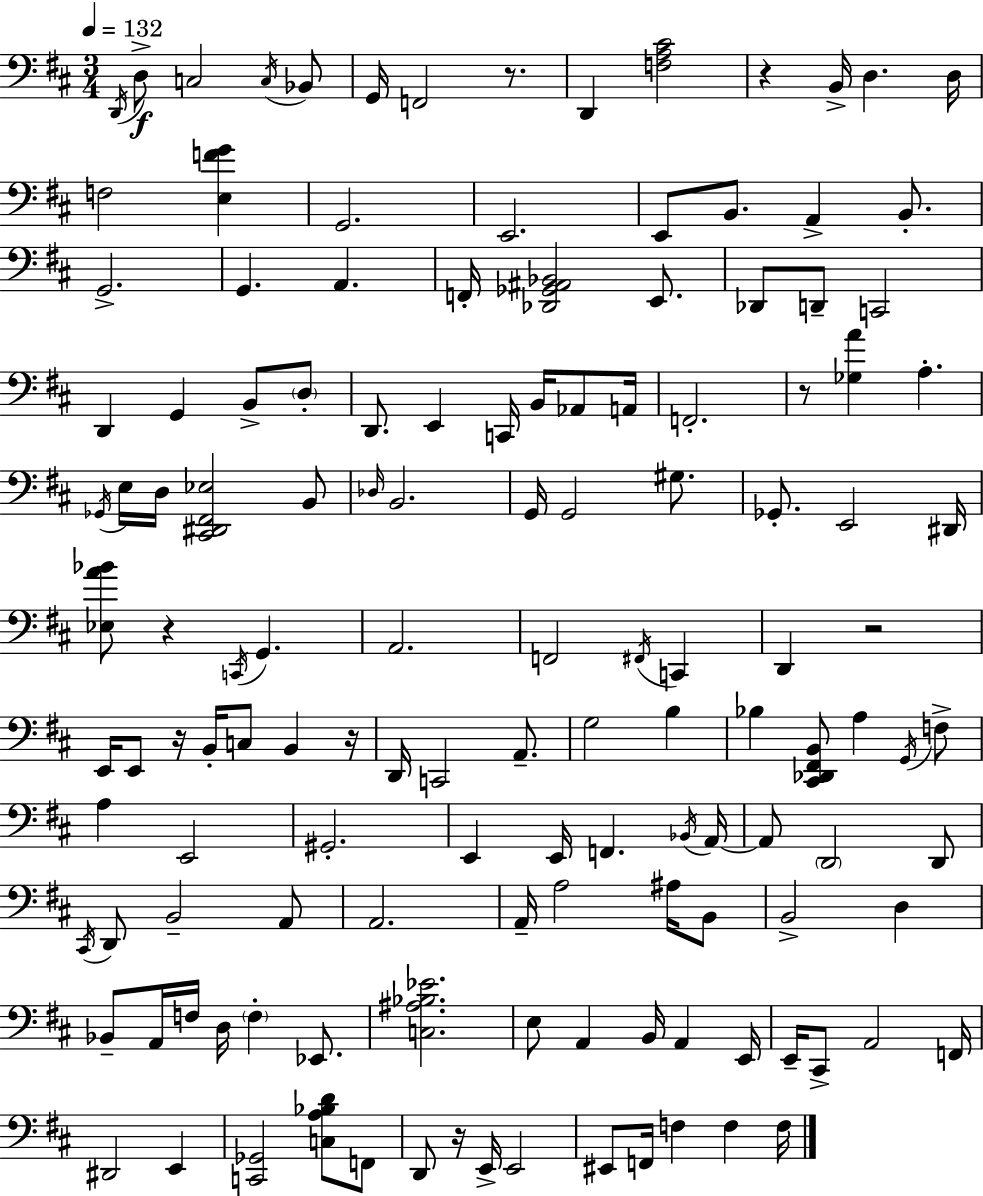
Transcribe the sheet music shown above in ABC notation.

X:1
T:
M:3/4
L:1/8
Q:1/4=132
K:D clef=bass
{/D,,/2} !f!!accent!D, =C,4 {/=C,/2} _B,, | G,,/2 =F,,4 z3/2 | D,,2 [=F,A,C]4 | z2 !accent!B,,/2 D,3 D,/2 |
=F,4 [E,=FG]2 | G,,6 | E,,6 | E,, B,,3/2 !accent!A,,2 .B,,3/2 |
!accent!G,,6 | G,,3 A,,3 | .=F,,/2 [_D,,_G,,^A,,_B,,]4 E,,3/2 | _D,, !tenuto!=D,, =C,,4 |
D,,2 G,,2 !accent!B,, .D, | D,,3/2 E,,2 =C,,/2 B,,/2 _A,, =A,,/2 | .=F,,6 | z [_G,A]2 .A,3 |
{/_G,,/2} E,/2 D,/2 [C,,^D,,F,,_E,]4 B,, | {_D,/2} B,,6 | G,,/2 G,,4 ^G,3/2 | ._G,,3/2 E,,4 ^D,,/2 |
[_E,A_B] z2 {/=C,,/2} G,,3 | A,,6 | =F,,4 {/^F,,/2} =C,,2 | D,,2 z4 |
E,,/2 E,, z/2 .B,,/2 =C, B,,2 z/2 | D,,/2 =C,,4 !tenuto!A,,3/2 | G,4 B,2 | _B,2 [C,,_D,,F,,=B,,] A,2 {/G,,/2} !accent!=F, |
A,2 E,,4 | .^G,,6 | E,,2 E,,/2 =F,,3 {/_B,,/2} A,,/2- | A,, D,,4 D,, |
{/C,,/2} D,, !tenuto!B,,4 A,, | A,,6 | !tenuto!A,,/2 A,4 ^A,/2 B,, | !accent!B,,4 D,2 |
!tenuto!_B,, A,,/2 =F,/2 D,/2 .=F,2 _E,,3/2 | [=C,^A,_B,_E]6 | E, A,,2 B,,/2 A,,2 E,,/2 | !tenuto!E,,/2 !accent!C,, A,,4 =F,,/2 |
^D,,4 E,,2 | [=C,,_G,,]4 [=C,A,_B,D] =F,, | D,, z/2 !accent!E,,/2 E,,4 | ^E,, =F,,/2 =F,2 =F,2 =F,/2 |]